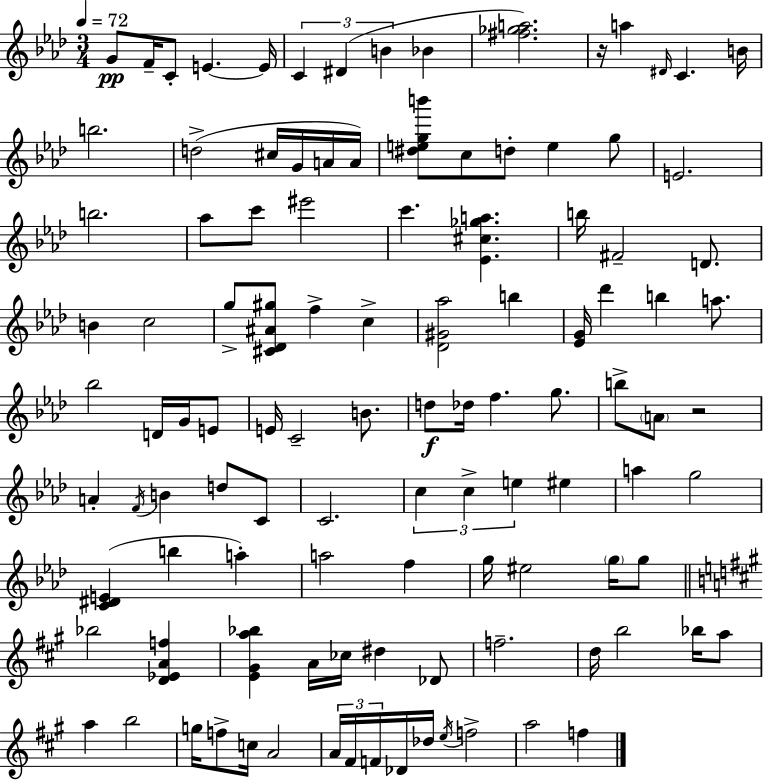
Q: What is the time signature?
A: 3/4